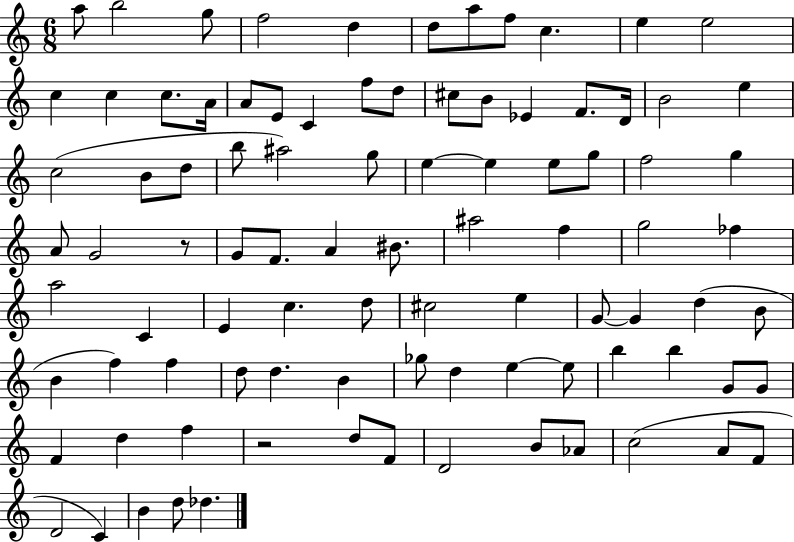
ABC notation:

X:1
T:
M:6/8
L:1/8
K:C
a b4 g | f4 d2 | d a f c3 | e2 e4 |
c2 c2 c3/2 A/2 | A E C2 f d | ^c B _E2 F3/2 D/2 | B4 e2 |
(c4 B d | b ^a4) g | e2- e2 e g | f4 g2 |
A G4 z | G F3/2 A2 ^B3/2 | ^a4 f2 | g4 _f2 |
a4 C2 | E2 c3 d | ^c4 e2 | G- G2 (d2 B |
B2 f2) f2 | d d3 B2 | _g d2 e2- e | b2 b2 G G |
F2 d2 f2 | z4 d F | D4 B _A | (c4 A F |
D4 C2) | B2 d _d3 |]